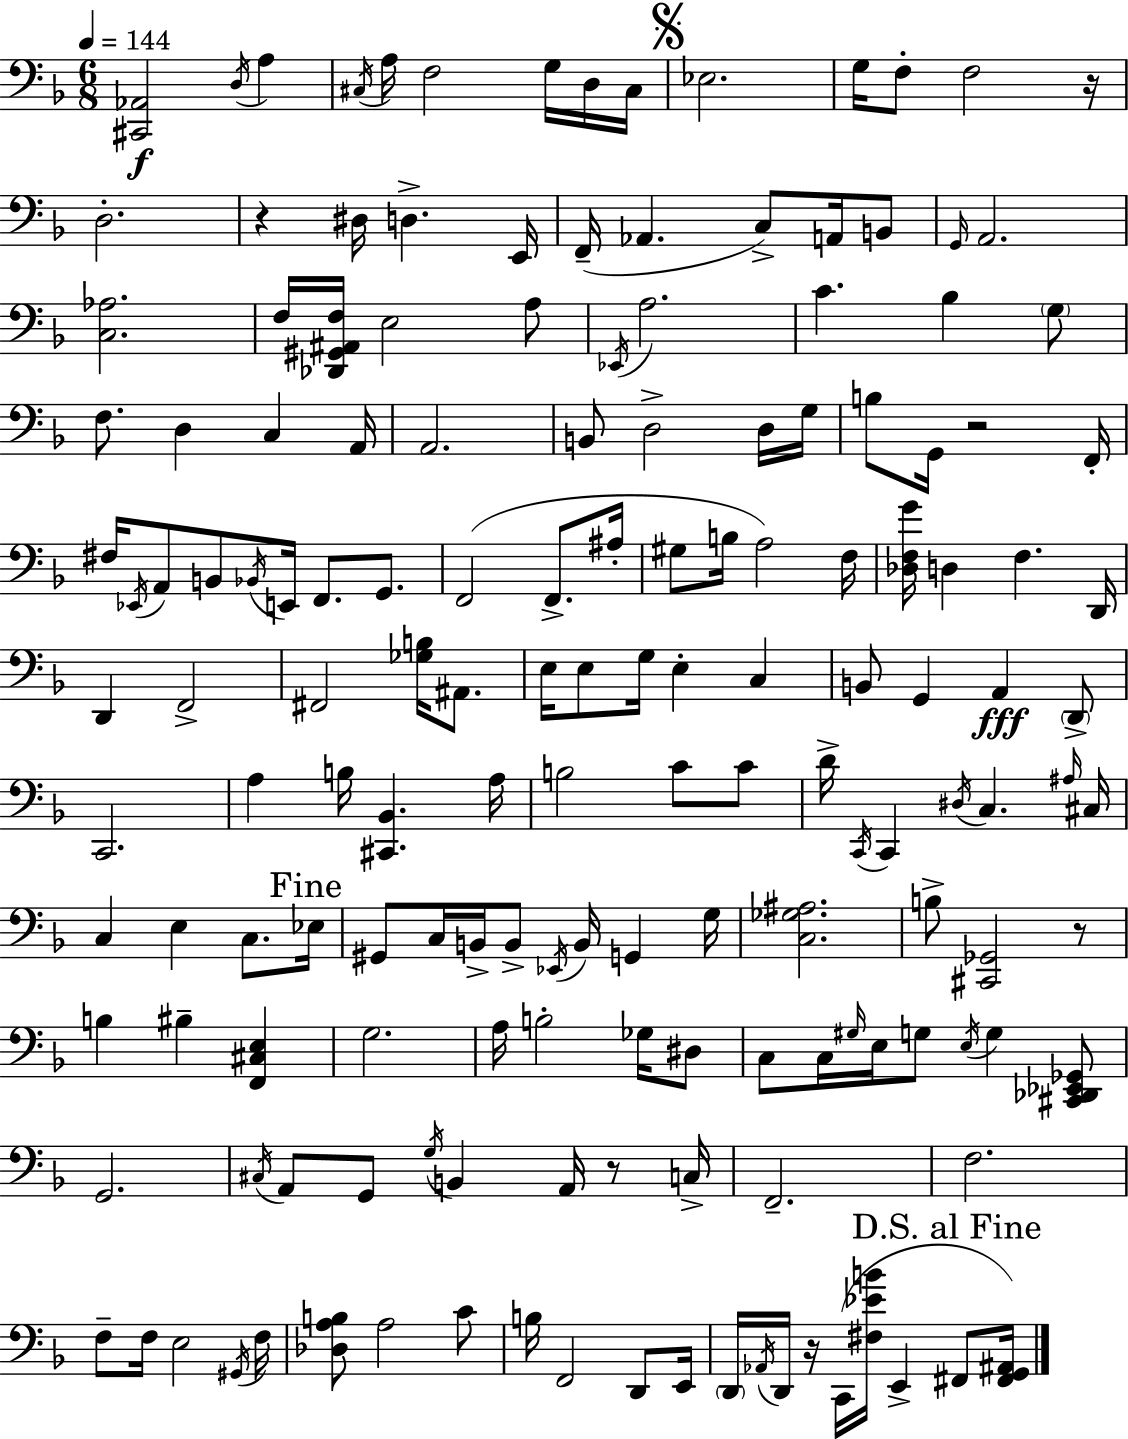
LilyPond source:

{
  \clef bass
  \numericTimeSignature
  \time 6/8
  \key f \major
  \tempo 4 = 144
  <cis, aes,>2\f \acciaccatura { d16 } a4 | \acciaccatura { cis16 } a16 f2 g16 d16 cis16 | \mark \markup { \musicglyph "scripts.segno" } ees2. | g16 f8-. f2 r16 | \break d2.-. | r4 dis16 d4.-> e,16 | f,16--( aes,4. c8->) a,16 b,8 | \grace { g,16 } a,2. | \break <c aes>2. | f16 <des, gis, ais, f>16 e2 a8 | \acciaccatura { ees,16 } a2. | c'4. bes4 \parenthesize g8 | \break f8. d4 c4 a,16 | a,2. | b,8 d2-> d16 g16 | b8 g,16 r2 f,16-. | \break fis16 \acciaccatura { ees,16 } a,8 b,8 \acciaccatura { bes,16 } e,16 f,8. g,8. | f,2( f,8.-> ais16-. | gis8 b16 a2) f16 | <des f g'>16 d4 f4. d,16 | \break d,4 f,2-> | fis,2 <ges b>16 ais,8. | e16 e8 g16 e4-. c4 | b,8 g,4 a,4\fff \parenthesize d,8-> | \break c,2. | a4 b16 <cis, bes,>4. a16 | b2 c'8 c'8 | d'16-> \acciaccatura { c,16 } c,4 \acciaccatura { dis16 } c4. \grace { ais16 } cis16 | \break c4 e4 c8. ees16 | \once \override Score.RehearsalMark.break-visibility = #begin-of-line-invisible \once \override Score.RehearsalMark.self-alignment-X = #RIGHT \mark "Fine" gis,8 c16 b,16-> b,8-> \acciaccatura { ees,16 } b,16 g,4 g16 | <c ges ais>2. | b8-> <cis, ges,>2 r8 | \break b4 bis4-- <f, cis e>4 | g2. | a16 b2-. ges16 dis8 | c8 c16 \grace { gis16 } e16 g8 \acciaccatura { e16 } g4 <cis, des, ees, ges,>8 | \break g,2. | \acciaccatura { cis16 } a,8 g,8 \acciaccatura { g16 } b,4 a,16 r8 c16-> | f,2.-- | f2. | \break f8-- f16 e2 \acciaccatura { gis,16 } f16 | <des a b>8 a2 c'8 | b16 f,2 d,8 e,16 | \parenthesize d,16 \acciaccatura { aes,16 } d,16 r16 c,16( <fis ees' b'>16 e,4-> fis,8 <fis, g, ais,>16) | \break \once \override Score.RehearsalMark.break-visibility = #begin-of-line-invisible \once \override Score.RehearsalMark.self-alignment-X = #RIGHT \mark "D.S. al Fine" \bar "|."
}